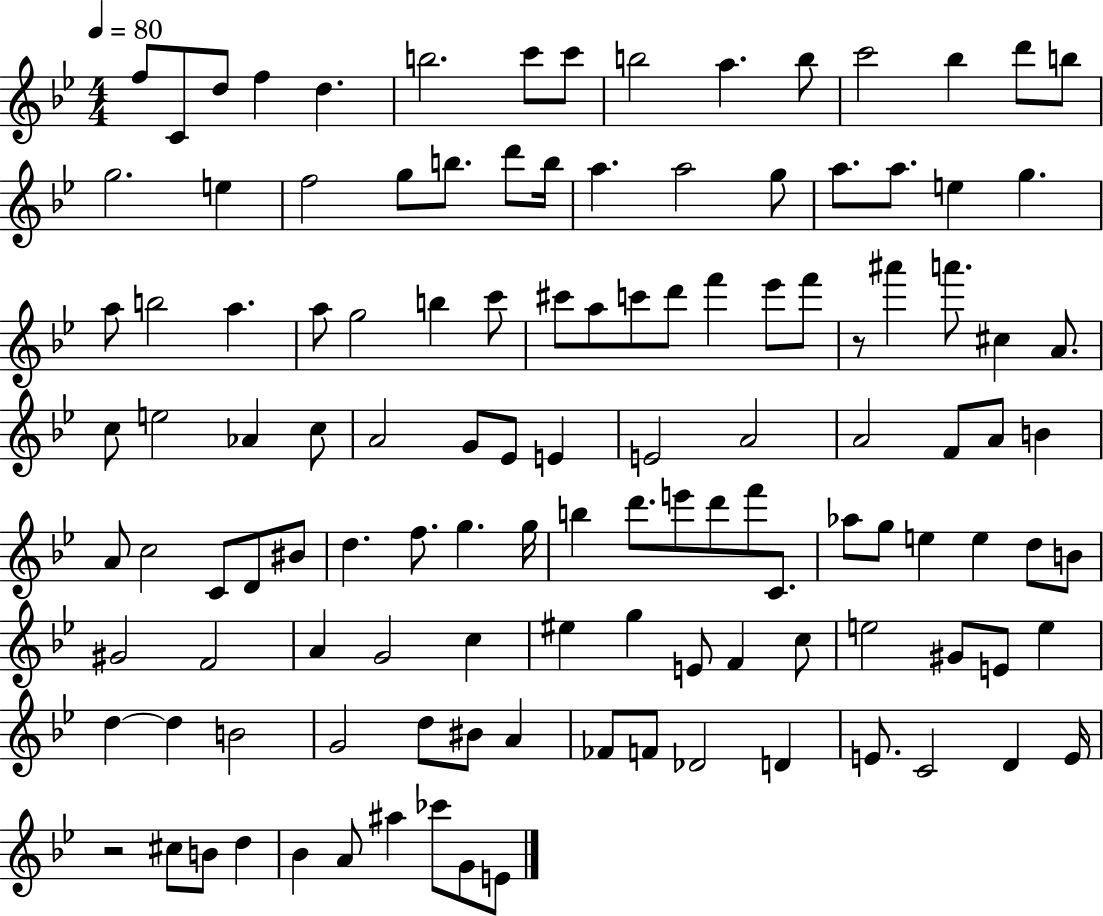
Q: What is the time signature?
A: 4/4